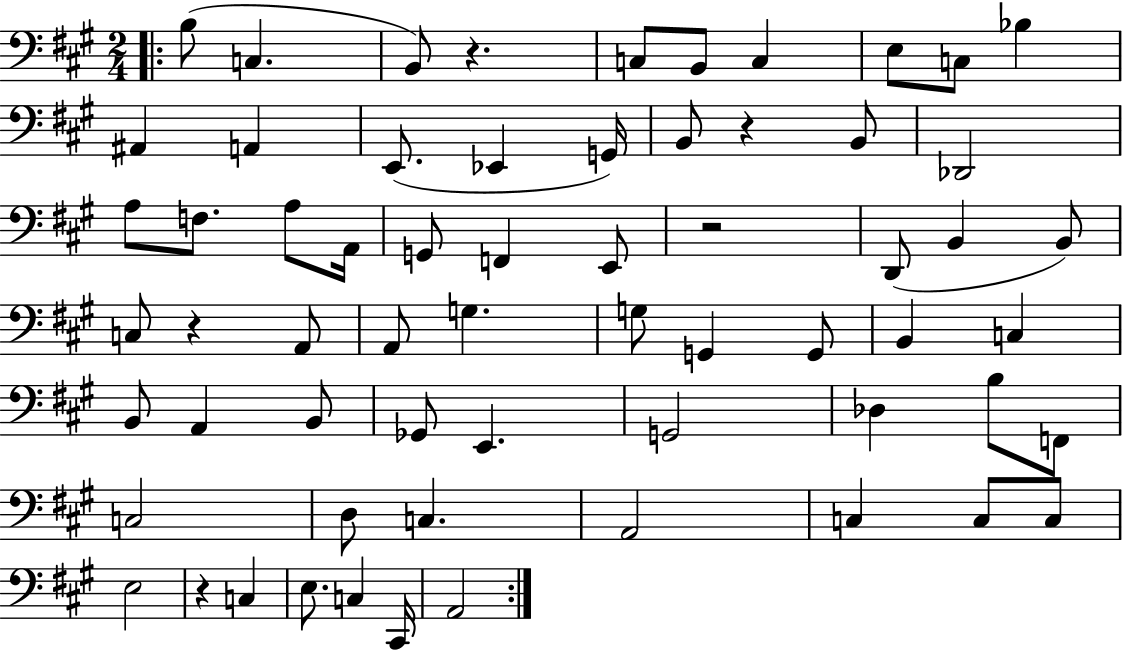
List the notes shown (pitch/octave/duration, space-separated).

B3/e C3/q. B2/e R/q. C3/e B2/e C3/q E3/e C3/e Bb3/q A#2/q A2/q E2/e. Eb2/q G2/s B2/e R/q B2/e Db2/h A3/e F3/e. A3/e A2/s G2/e F2/q E2/e R/h D2/e B2/q B2/e C3/e R/q A2/e A2/e G3/q. G3/e G2/q G2/e B2/q C3/q B2/e A2/q B2/e Gb2/e E2/q. G2/h Db3/q B3/e F2/e C3/h D3/e C3/q. A2/h C3/q C3/e C3/e E3/h R/q C3/q E3/e. C3/q C#2/s A2/h